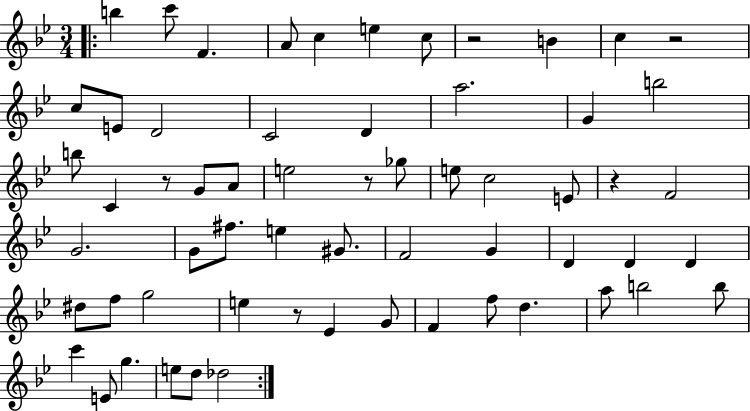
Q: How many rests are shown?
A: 6